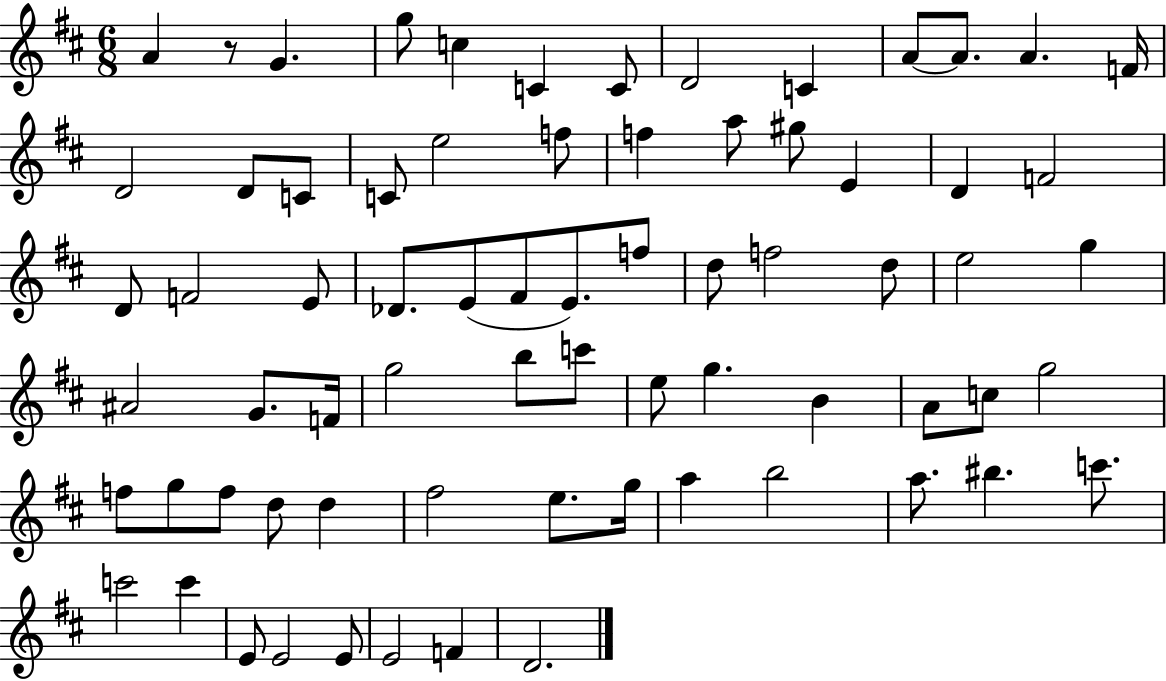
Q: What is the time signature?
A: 6/8